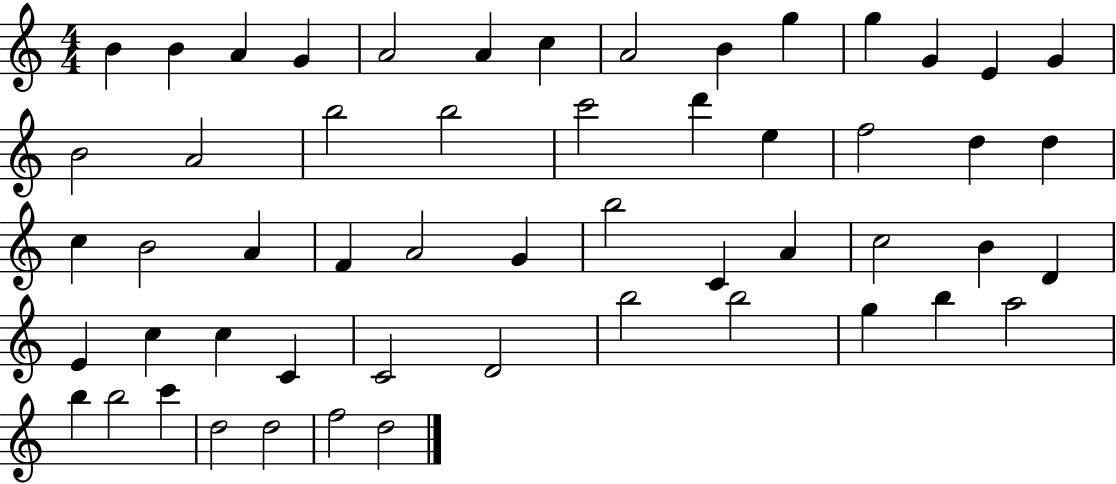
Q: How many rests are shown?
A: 0